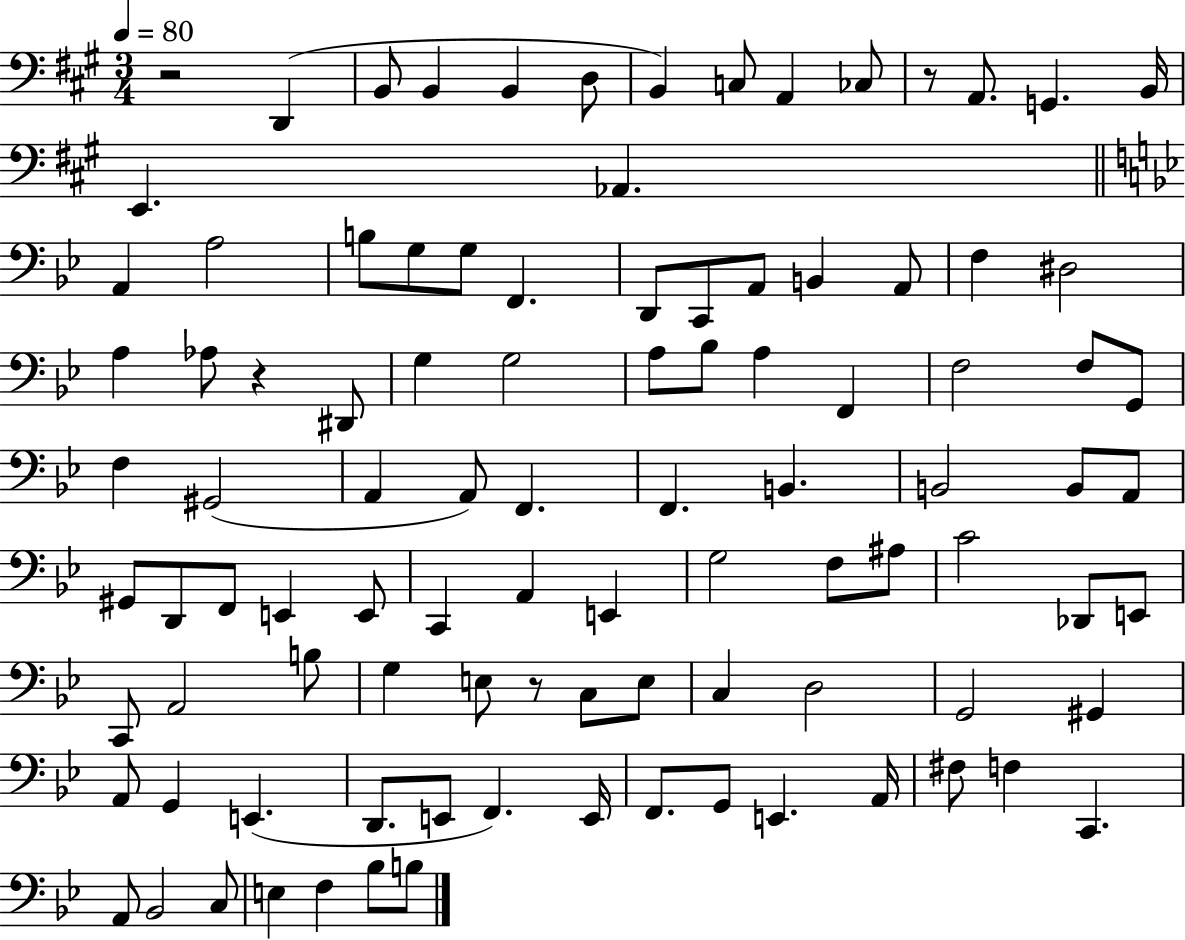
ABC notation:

X:1
T:
M:3/4
L:1/8
Q:1/4=80
K:A clef=bass
z4 (D,,2 | B,, B,,2 B,,2 D, | B,,2) =C, A,,2 _C, | z A,,3/2 =G,,3 B,,/2 |
E,,3 _A,,3 ||
K:Gm clef=bass
A,,2 A,4 | =B, G, G, F,,3 | D,, C,, A,, =B,,2 A,, | F,2 ^D,4 |
A,2 _A, z2 ^D,, | G,2 G,4 | A, B, A,2 F,,2 | F,4 F, G,, |
F,2 (^G,,4 | A,,2 A,,) F,,3 | F,,3 =B,,3 | =B,,4 =B,, A,, |
^G,, D,, F,, =E,,2 =E,, | C,,2 A,,2 =E,,2 | G,4 F, ^A, | C4 _D,, =E,, |
C,, A,,4 =B, | G,2 =E, z C, =E, | C,2 D,4 | G,,4 ^G,,2 |
A,, G,,2 (=E,,3 | D,,3/2 =E,, F,,3) =E,,/2 | F,,3/2 G,, =E,,3 A,,/2 | ^F, =F,2 C,,3 |
A,, B,,4 C, | =E,2 F,2 B, =B, |]